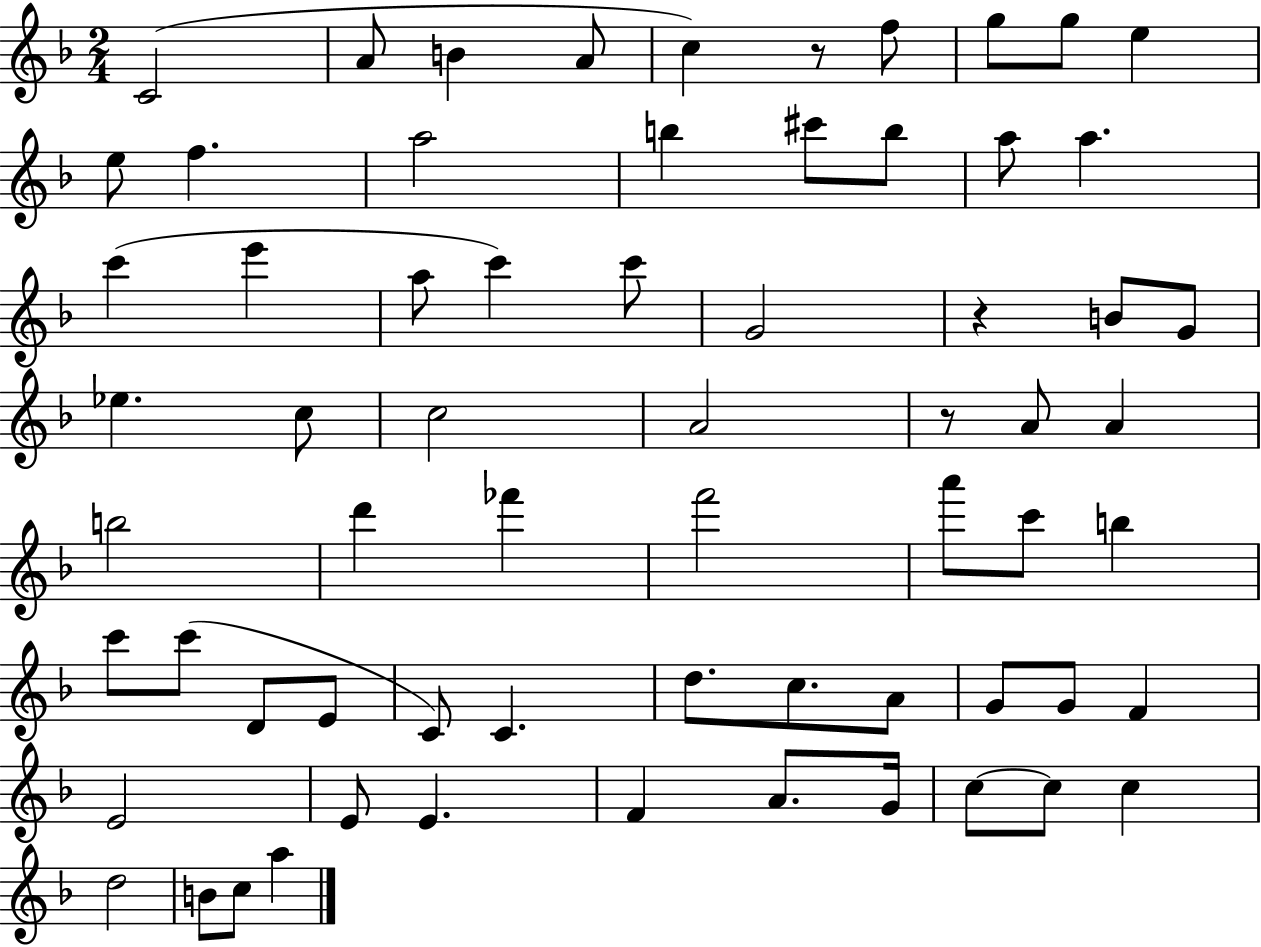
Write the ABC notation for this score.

X:1
T:
M:2/4
L:1/8
K:F
(C4 | A =B2 A | c2) z f | g g e2 |
e f3 | a4 | =b2 ^c' =b | a a3 |
(c'2 e'2 | a c'2) c' | G4 | z2 =B G |
_e3 c | c4 | A4 | z A A2 |
=b4 | d'2 _f'2 | f'4 | a' c' =b2 |
c' (c' D E | C) C3 | d3/2 c3/2 A | G G F2 |
E4 | E E3 | F2 A3/2 G/2 | c- c c2 |
d4 | =B c a2 |]